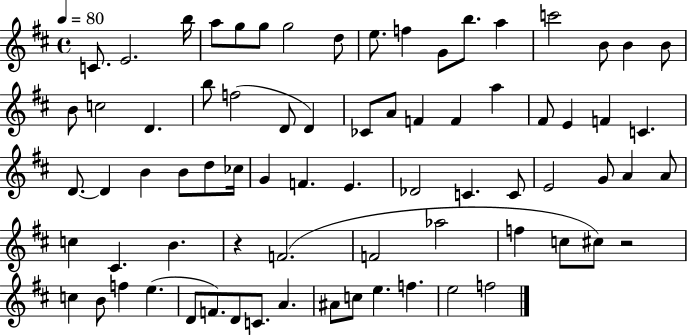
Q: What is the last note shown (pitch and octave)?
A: F5